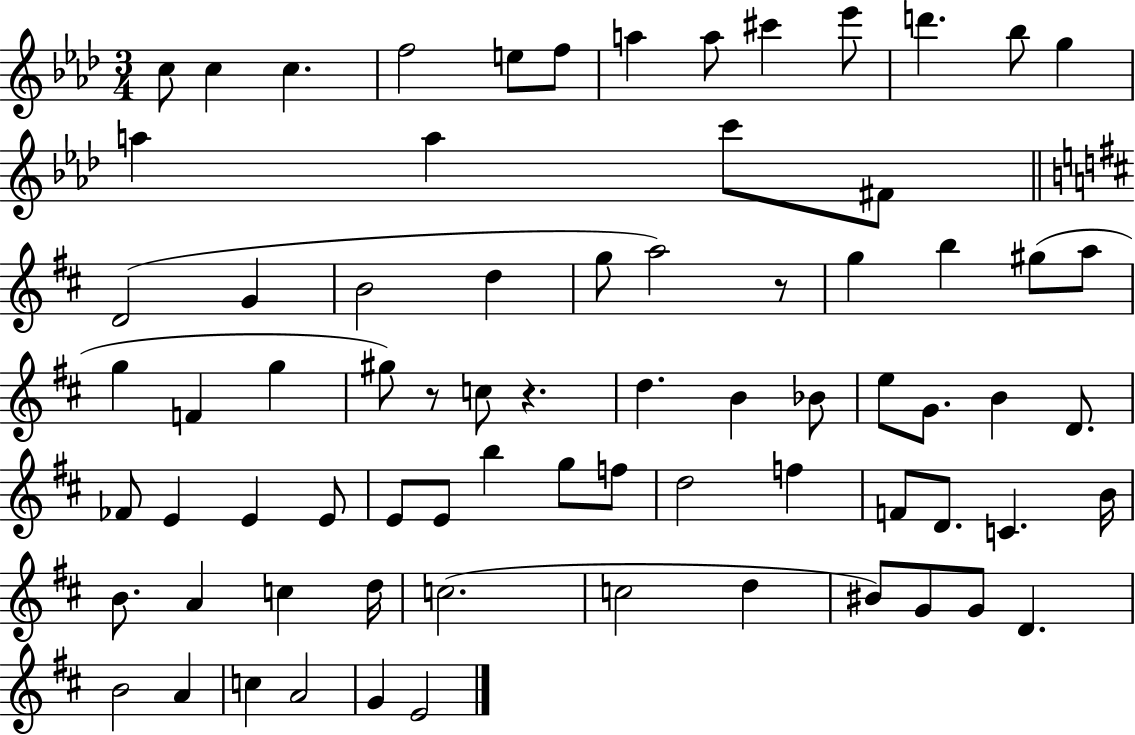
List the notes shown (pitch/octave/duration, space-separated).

C5/e C5/q C5/q. F5/h E5/e F5/e A5/q A5/e C#6/q Eb6/e D6/q. Bb5/e G5/q A5/q A5/q C6/e F#4/e D4/h G4/q B4/h D5/q G5/e A5/h R/e G5/q B5/q G#5/e A5/e G5/q F4/q G5/q G#5/e R/e C5/e R/q. D5/q. B4/q Bb4/e E5/e G4/e. B4/q D4/e. Fb4/e E4/q E4/q E4/e E4/e E4/e B5/q G5/e F5/e D5/h F5/q F4/e D4/e. C4/q. B4/s B4/e. A4/q C5/q D5/s C5/h. C5/h D5/q B#4/e G4/e G4/e D4/q. B4/h A4/q C5/q A4/h G4/q E4/h